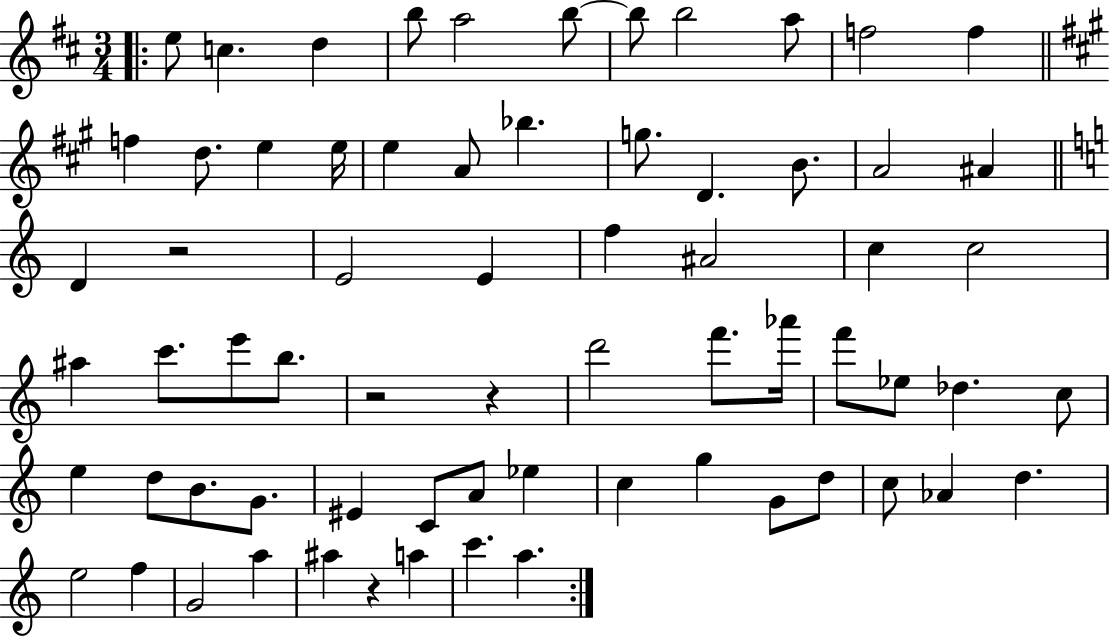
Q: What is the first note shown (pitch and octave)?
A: E5